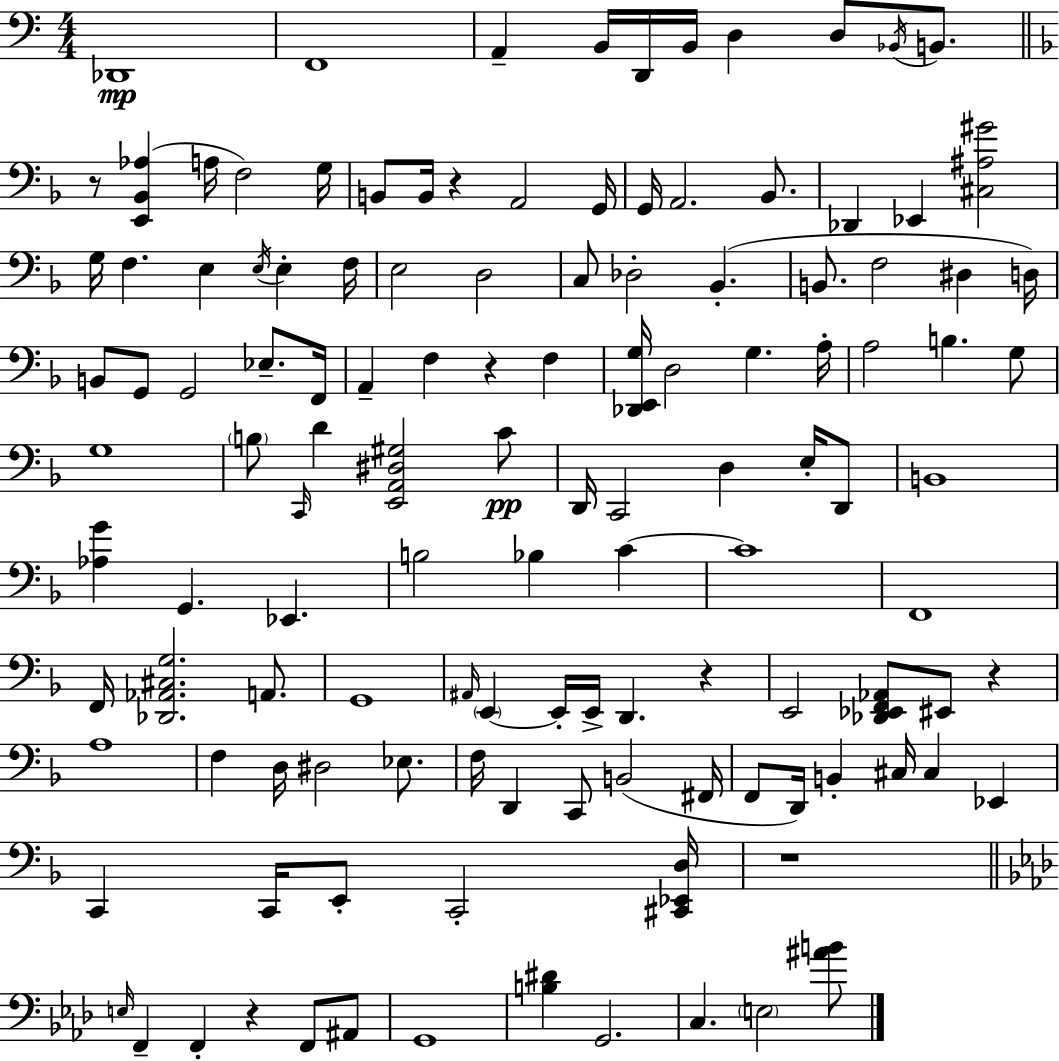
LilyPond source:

{
  \clef bass
  \numericTimeSignature
  \time 4/4
  \key a \minor
  des,1\mp | f,1 | a,4-- b,16 d,16 b,16 d4 d8 \acciaccatura { bes,16 } b,8. | \bar "||" \break \key d \minor r8 <e, bes, aes>4( a16 f2) g16 | b,8 b,16 r4 a,2 g,16 | g,16 a,2. bes,8. | des,4 ees,4 <cis ais gis'>2 | \break g16 f4. e4 \acciaccatura { e16 } e4-. f16 | e2 d2 | c8 des2-. bes,4.-.( | b,8. f2 dis4 d16) | \break b,8 g,8 g,2 ees8.-- f,16 | a,4-- f4 r4 f4 | <des, e, g>16 d2 g4. a16-. | a2 b4. g8 | \break g1 | \parenthesize b8 \grace { c,16 } d'4 <e, a, dis gis>2 c'8\pp | d,16 c,2 d4 e16-. d,8 | b,1 | \break <aes g'>4 g,4. ees,4. | b2 bes4 c'4~ | c'1 | f,1 | \break f,16 <des, aes, cis g>2. a,8. | g,1 | \grace { ais,16 } \parenthesize e,4~ e,16-. e,16-> d,4. r4 | e,2 <des, ees, f, aes,>8 eis,8 r4 | \break a1 | f4 d16 dis2 ees8. | f16 d,4 c,8 b,2( fis,16 | f,8 d,16) b,4-. cis16 cis4 ees,4 | \break c,4 c,16 e,8-. c,2-. <cis, ees, d>16 | r1 | \bar "||" \break \key aes \major \grace { e16 } f,4-- f,4-. r4 f,8 ais,8 | g,1 | <b dis'>4 g,2. | c4. \parenthesize e2 <ais' b'>8 | \break \bar "|."
}